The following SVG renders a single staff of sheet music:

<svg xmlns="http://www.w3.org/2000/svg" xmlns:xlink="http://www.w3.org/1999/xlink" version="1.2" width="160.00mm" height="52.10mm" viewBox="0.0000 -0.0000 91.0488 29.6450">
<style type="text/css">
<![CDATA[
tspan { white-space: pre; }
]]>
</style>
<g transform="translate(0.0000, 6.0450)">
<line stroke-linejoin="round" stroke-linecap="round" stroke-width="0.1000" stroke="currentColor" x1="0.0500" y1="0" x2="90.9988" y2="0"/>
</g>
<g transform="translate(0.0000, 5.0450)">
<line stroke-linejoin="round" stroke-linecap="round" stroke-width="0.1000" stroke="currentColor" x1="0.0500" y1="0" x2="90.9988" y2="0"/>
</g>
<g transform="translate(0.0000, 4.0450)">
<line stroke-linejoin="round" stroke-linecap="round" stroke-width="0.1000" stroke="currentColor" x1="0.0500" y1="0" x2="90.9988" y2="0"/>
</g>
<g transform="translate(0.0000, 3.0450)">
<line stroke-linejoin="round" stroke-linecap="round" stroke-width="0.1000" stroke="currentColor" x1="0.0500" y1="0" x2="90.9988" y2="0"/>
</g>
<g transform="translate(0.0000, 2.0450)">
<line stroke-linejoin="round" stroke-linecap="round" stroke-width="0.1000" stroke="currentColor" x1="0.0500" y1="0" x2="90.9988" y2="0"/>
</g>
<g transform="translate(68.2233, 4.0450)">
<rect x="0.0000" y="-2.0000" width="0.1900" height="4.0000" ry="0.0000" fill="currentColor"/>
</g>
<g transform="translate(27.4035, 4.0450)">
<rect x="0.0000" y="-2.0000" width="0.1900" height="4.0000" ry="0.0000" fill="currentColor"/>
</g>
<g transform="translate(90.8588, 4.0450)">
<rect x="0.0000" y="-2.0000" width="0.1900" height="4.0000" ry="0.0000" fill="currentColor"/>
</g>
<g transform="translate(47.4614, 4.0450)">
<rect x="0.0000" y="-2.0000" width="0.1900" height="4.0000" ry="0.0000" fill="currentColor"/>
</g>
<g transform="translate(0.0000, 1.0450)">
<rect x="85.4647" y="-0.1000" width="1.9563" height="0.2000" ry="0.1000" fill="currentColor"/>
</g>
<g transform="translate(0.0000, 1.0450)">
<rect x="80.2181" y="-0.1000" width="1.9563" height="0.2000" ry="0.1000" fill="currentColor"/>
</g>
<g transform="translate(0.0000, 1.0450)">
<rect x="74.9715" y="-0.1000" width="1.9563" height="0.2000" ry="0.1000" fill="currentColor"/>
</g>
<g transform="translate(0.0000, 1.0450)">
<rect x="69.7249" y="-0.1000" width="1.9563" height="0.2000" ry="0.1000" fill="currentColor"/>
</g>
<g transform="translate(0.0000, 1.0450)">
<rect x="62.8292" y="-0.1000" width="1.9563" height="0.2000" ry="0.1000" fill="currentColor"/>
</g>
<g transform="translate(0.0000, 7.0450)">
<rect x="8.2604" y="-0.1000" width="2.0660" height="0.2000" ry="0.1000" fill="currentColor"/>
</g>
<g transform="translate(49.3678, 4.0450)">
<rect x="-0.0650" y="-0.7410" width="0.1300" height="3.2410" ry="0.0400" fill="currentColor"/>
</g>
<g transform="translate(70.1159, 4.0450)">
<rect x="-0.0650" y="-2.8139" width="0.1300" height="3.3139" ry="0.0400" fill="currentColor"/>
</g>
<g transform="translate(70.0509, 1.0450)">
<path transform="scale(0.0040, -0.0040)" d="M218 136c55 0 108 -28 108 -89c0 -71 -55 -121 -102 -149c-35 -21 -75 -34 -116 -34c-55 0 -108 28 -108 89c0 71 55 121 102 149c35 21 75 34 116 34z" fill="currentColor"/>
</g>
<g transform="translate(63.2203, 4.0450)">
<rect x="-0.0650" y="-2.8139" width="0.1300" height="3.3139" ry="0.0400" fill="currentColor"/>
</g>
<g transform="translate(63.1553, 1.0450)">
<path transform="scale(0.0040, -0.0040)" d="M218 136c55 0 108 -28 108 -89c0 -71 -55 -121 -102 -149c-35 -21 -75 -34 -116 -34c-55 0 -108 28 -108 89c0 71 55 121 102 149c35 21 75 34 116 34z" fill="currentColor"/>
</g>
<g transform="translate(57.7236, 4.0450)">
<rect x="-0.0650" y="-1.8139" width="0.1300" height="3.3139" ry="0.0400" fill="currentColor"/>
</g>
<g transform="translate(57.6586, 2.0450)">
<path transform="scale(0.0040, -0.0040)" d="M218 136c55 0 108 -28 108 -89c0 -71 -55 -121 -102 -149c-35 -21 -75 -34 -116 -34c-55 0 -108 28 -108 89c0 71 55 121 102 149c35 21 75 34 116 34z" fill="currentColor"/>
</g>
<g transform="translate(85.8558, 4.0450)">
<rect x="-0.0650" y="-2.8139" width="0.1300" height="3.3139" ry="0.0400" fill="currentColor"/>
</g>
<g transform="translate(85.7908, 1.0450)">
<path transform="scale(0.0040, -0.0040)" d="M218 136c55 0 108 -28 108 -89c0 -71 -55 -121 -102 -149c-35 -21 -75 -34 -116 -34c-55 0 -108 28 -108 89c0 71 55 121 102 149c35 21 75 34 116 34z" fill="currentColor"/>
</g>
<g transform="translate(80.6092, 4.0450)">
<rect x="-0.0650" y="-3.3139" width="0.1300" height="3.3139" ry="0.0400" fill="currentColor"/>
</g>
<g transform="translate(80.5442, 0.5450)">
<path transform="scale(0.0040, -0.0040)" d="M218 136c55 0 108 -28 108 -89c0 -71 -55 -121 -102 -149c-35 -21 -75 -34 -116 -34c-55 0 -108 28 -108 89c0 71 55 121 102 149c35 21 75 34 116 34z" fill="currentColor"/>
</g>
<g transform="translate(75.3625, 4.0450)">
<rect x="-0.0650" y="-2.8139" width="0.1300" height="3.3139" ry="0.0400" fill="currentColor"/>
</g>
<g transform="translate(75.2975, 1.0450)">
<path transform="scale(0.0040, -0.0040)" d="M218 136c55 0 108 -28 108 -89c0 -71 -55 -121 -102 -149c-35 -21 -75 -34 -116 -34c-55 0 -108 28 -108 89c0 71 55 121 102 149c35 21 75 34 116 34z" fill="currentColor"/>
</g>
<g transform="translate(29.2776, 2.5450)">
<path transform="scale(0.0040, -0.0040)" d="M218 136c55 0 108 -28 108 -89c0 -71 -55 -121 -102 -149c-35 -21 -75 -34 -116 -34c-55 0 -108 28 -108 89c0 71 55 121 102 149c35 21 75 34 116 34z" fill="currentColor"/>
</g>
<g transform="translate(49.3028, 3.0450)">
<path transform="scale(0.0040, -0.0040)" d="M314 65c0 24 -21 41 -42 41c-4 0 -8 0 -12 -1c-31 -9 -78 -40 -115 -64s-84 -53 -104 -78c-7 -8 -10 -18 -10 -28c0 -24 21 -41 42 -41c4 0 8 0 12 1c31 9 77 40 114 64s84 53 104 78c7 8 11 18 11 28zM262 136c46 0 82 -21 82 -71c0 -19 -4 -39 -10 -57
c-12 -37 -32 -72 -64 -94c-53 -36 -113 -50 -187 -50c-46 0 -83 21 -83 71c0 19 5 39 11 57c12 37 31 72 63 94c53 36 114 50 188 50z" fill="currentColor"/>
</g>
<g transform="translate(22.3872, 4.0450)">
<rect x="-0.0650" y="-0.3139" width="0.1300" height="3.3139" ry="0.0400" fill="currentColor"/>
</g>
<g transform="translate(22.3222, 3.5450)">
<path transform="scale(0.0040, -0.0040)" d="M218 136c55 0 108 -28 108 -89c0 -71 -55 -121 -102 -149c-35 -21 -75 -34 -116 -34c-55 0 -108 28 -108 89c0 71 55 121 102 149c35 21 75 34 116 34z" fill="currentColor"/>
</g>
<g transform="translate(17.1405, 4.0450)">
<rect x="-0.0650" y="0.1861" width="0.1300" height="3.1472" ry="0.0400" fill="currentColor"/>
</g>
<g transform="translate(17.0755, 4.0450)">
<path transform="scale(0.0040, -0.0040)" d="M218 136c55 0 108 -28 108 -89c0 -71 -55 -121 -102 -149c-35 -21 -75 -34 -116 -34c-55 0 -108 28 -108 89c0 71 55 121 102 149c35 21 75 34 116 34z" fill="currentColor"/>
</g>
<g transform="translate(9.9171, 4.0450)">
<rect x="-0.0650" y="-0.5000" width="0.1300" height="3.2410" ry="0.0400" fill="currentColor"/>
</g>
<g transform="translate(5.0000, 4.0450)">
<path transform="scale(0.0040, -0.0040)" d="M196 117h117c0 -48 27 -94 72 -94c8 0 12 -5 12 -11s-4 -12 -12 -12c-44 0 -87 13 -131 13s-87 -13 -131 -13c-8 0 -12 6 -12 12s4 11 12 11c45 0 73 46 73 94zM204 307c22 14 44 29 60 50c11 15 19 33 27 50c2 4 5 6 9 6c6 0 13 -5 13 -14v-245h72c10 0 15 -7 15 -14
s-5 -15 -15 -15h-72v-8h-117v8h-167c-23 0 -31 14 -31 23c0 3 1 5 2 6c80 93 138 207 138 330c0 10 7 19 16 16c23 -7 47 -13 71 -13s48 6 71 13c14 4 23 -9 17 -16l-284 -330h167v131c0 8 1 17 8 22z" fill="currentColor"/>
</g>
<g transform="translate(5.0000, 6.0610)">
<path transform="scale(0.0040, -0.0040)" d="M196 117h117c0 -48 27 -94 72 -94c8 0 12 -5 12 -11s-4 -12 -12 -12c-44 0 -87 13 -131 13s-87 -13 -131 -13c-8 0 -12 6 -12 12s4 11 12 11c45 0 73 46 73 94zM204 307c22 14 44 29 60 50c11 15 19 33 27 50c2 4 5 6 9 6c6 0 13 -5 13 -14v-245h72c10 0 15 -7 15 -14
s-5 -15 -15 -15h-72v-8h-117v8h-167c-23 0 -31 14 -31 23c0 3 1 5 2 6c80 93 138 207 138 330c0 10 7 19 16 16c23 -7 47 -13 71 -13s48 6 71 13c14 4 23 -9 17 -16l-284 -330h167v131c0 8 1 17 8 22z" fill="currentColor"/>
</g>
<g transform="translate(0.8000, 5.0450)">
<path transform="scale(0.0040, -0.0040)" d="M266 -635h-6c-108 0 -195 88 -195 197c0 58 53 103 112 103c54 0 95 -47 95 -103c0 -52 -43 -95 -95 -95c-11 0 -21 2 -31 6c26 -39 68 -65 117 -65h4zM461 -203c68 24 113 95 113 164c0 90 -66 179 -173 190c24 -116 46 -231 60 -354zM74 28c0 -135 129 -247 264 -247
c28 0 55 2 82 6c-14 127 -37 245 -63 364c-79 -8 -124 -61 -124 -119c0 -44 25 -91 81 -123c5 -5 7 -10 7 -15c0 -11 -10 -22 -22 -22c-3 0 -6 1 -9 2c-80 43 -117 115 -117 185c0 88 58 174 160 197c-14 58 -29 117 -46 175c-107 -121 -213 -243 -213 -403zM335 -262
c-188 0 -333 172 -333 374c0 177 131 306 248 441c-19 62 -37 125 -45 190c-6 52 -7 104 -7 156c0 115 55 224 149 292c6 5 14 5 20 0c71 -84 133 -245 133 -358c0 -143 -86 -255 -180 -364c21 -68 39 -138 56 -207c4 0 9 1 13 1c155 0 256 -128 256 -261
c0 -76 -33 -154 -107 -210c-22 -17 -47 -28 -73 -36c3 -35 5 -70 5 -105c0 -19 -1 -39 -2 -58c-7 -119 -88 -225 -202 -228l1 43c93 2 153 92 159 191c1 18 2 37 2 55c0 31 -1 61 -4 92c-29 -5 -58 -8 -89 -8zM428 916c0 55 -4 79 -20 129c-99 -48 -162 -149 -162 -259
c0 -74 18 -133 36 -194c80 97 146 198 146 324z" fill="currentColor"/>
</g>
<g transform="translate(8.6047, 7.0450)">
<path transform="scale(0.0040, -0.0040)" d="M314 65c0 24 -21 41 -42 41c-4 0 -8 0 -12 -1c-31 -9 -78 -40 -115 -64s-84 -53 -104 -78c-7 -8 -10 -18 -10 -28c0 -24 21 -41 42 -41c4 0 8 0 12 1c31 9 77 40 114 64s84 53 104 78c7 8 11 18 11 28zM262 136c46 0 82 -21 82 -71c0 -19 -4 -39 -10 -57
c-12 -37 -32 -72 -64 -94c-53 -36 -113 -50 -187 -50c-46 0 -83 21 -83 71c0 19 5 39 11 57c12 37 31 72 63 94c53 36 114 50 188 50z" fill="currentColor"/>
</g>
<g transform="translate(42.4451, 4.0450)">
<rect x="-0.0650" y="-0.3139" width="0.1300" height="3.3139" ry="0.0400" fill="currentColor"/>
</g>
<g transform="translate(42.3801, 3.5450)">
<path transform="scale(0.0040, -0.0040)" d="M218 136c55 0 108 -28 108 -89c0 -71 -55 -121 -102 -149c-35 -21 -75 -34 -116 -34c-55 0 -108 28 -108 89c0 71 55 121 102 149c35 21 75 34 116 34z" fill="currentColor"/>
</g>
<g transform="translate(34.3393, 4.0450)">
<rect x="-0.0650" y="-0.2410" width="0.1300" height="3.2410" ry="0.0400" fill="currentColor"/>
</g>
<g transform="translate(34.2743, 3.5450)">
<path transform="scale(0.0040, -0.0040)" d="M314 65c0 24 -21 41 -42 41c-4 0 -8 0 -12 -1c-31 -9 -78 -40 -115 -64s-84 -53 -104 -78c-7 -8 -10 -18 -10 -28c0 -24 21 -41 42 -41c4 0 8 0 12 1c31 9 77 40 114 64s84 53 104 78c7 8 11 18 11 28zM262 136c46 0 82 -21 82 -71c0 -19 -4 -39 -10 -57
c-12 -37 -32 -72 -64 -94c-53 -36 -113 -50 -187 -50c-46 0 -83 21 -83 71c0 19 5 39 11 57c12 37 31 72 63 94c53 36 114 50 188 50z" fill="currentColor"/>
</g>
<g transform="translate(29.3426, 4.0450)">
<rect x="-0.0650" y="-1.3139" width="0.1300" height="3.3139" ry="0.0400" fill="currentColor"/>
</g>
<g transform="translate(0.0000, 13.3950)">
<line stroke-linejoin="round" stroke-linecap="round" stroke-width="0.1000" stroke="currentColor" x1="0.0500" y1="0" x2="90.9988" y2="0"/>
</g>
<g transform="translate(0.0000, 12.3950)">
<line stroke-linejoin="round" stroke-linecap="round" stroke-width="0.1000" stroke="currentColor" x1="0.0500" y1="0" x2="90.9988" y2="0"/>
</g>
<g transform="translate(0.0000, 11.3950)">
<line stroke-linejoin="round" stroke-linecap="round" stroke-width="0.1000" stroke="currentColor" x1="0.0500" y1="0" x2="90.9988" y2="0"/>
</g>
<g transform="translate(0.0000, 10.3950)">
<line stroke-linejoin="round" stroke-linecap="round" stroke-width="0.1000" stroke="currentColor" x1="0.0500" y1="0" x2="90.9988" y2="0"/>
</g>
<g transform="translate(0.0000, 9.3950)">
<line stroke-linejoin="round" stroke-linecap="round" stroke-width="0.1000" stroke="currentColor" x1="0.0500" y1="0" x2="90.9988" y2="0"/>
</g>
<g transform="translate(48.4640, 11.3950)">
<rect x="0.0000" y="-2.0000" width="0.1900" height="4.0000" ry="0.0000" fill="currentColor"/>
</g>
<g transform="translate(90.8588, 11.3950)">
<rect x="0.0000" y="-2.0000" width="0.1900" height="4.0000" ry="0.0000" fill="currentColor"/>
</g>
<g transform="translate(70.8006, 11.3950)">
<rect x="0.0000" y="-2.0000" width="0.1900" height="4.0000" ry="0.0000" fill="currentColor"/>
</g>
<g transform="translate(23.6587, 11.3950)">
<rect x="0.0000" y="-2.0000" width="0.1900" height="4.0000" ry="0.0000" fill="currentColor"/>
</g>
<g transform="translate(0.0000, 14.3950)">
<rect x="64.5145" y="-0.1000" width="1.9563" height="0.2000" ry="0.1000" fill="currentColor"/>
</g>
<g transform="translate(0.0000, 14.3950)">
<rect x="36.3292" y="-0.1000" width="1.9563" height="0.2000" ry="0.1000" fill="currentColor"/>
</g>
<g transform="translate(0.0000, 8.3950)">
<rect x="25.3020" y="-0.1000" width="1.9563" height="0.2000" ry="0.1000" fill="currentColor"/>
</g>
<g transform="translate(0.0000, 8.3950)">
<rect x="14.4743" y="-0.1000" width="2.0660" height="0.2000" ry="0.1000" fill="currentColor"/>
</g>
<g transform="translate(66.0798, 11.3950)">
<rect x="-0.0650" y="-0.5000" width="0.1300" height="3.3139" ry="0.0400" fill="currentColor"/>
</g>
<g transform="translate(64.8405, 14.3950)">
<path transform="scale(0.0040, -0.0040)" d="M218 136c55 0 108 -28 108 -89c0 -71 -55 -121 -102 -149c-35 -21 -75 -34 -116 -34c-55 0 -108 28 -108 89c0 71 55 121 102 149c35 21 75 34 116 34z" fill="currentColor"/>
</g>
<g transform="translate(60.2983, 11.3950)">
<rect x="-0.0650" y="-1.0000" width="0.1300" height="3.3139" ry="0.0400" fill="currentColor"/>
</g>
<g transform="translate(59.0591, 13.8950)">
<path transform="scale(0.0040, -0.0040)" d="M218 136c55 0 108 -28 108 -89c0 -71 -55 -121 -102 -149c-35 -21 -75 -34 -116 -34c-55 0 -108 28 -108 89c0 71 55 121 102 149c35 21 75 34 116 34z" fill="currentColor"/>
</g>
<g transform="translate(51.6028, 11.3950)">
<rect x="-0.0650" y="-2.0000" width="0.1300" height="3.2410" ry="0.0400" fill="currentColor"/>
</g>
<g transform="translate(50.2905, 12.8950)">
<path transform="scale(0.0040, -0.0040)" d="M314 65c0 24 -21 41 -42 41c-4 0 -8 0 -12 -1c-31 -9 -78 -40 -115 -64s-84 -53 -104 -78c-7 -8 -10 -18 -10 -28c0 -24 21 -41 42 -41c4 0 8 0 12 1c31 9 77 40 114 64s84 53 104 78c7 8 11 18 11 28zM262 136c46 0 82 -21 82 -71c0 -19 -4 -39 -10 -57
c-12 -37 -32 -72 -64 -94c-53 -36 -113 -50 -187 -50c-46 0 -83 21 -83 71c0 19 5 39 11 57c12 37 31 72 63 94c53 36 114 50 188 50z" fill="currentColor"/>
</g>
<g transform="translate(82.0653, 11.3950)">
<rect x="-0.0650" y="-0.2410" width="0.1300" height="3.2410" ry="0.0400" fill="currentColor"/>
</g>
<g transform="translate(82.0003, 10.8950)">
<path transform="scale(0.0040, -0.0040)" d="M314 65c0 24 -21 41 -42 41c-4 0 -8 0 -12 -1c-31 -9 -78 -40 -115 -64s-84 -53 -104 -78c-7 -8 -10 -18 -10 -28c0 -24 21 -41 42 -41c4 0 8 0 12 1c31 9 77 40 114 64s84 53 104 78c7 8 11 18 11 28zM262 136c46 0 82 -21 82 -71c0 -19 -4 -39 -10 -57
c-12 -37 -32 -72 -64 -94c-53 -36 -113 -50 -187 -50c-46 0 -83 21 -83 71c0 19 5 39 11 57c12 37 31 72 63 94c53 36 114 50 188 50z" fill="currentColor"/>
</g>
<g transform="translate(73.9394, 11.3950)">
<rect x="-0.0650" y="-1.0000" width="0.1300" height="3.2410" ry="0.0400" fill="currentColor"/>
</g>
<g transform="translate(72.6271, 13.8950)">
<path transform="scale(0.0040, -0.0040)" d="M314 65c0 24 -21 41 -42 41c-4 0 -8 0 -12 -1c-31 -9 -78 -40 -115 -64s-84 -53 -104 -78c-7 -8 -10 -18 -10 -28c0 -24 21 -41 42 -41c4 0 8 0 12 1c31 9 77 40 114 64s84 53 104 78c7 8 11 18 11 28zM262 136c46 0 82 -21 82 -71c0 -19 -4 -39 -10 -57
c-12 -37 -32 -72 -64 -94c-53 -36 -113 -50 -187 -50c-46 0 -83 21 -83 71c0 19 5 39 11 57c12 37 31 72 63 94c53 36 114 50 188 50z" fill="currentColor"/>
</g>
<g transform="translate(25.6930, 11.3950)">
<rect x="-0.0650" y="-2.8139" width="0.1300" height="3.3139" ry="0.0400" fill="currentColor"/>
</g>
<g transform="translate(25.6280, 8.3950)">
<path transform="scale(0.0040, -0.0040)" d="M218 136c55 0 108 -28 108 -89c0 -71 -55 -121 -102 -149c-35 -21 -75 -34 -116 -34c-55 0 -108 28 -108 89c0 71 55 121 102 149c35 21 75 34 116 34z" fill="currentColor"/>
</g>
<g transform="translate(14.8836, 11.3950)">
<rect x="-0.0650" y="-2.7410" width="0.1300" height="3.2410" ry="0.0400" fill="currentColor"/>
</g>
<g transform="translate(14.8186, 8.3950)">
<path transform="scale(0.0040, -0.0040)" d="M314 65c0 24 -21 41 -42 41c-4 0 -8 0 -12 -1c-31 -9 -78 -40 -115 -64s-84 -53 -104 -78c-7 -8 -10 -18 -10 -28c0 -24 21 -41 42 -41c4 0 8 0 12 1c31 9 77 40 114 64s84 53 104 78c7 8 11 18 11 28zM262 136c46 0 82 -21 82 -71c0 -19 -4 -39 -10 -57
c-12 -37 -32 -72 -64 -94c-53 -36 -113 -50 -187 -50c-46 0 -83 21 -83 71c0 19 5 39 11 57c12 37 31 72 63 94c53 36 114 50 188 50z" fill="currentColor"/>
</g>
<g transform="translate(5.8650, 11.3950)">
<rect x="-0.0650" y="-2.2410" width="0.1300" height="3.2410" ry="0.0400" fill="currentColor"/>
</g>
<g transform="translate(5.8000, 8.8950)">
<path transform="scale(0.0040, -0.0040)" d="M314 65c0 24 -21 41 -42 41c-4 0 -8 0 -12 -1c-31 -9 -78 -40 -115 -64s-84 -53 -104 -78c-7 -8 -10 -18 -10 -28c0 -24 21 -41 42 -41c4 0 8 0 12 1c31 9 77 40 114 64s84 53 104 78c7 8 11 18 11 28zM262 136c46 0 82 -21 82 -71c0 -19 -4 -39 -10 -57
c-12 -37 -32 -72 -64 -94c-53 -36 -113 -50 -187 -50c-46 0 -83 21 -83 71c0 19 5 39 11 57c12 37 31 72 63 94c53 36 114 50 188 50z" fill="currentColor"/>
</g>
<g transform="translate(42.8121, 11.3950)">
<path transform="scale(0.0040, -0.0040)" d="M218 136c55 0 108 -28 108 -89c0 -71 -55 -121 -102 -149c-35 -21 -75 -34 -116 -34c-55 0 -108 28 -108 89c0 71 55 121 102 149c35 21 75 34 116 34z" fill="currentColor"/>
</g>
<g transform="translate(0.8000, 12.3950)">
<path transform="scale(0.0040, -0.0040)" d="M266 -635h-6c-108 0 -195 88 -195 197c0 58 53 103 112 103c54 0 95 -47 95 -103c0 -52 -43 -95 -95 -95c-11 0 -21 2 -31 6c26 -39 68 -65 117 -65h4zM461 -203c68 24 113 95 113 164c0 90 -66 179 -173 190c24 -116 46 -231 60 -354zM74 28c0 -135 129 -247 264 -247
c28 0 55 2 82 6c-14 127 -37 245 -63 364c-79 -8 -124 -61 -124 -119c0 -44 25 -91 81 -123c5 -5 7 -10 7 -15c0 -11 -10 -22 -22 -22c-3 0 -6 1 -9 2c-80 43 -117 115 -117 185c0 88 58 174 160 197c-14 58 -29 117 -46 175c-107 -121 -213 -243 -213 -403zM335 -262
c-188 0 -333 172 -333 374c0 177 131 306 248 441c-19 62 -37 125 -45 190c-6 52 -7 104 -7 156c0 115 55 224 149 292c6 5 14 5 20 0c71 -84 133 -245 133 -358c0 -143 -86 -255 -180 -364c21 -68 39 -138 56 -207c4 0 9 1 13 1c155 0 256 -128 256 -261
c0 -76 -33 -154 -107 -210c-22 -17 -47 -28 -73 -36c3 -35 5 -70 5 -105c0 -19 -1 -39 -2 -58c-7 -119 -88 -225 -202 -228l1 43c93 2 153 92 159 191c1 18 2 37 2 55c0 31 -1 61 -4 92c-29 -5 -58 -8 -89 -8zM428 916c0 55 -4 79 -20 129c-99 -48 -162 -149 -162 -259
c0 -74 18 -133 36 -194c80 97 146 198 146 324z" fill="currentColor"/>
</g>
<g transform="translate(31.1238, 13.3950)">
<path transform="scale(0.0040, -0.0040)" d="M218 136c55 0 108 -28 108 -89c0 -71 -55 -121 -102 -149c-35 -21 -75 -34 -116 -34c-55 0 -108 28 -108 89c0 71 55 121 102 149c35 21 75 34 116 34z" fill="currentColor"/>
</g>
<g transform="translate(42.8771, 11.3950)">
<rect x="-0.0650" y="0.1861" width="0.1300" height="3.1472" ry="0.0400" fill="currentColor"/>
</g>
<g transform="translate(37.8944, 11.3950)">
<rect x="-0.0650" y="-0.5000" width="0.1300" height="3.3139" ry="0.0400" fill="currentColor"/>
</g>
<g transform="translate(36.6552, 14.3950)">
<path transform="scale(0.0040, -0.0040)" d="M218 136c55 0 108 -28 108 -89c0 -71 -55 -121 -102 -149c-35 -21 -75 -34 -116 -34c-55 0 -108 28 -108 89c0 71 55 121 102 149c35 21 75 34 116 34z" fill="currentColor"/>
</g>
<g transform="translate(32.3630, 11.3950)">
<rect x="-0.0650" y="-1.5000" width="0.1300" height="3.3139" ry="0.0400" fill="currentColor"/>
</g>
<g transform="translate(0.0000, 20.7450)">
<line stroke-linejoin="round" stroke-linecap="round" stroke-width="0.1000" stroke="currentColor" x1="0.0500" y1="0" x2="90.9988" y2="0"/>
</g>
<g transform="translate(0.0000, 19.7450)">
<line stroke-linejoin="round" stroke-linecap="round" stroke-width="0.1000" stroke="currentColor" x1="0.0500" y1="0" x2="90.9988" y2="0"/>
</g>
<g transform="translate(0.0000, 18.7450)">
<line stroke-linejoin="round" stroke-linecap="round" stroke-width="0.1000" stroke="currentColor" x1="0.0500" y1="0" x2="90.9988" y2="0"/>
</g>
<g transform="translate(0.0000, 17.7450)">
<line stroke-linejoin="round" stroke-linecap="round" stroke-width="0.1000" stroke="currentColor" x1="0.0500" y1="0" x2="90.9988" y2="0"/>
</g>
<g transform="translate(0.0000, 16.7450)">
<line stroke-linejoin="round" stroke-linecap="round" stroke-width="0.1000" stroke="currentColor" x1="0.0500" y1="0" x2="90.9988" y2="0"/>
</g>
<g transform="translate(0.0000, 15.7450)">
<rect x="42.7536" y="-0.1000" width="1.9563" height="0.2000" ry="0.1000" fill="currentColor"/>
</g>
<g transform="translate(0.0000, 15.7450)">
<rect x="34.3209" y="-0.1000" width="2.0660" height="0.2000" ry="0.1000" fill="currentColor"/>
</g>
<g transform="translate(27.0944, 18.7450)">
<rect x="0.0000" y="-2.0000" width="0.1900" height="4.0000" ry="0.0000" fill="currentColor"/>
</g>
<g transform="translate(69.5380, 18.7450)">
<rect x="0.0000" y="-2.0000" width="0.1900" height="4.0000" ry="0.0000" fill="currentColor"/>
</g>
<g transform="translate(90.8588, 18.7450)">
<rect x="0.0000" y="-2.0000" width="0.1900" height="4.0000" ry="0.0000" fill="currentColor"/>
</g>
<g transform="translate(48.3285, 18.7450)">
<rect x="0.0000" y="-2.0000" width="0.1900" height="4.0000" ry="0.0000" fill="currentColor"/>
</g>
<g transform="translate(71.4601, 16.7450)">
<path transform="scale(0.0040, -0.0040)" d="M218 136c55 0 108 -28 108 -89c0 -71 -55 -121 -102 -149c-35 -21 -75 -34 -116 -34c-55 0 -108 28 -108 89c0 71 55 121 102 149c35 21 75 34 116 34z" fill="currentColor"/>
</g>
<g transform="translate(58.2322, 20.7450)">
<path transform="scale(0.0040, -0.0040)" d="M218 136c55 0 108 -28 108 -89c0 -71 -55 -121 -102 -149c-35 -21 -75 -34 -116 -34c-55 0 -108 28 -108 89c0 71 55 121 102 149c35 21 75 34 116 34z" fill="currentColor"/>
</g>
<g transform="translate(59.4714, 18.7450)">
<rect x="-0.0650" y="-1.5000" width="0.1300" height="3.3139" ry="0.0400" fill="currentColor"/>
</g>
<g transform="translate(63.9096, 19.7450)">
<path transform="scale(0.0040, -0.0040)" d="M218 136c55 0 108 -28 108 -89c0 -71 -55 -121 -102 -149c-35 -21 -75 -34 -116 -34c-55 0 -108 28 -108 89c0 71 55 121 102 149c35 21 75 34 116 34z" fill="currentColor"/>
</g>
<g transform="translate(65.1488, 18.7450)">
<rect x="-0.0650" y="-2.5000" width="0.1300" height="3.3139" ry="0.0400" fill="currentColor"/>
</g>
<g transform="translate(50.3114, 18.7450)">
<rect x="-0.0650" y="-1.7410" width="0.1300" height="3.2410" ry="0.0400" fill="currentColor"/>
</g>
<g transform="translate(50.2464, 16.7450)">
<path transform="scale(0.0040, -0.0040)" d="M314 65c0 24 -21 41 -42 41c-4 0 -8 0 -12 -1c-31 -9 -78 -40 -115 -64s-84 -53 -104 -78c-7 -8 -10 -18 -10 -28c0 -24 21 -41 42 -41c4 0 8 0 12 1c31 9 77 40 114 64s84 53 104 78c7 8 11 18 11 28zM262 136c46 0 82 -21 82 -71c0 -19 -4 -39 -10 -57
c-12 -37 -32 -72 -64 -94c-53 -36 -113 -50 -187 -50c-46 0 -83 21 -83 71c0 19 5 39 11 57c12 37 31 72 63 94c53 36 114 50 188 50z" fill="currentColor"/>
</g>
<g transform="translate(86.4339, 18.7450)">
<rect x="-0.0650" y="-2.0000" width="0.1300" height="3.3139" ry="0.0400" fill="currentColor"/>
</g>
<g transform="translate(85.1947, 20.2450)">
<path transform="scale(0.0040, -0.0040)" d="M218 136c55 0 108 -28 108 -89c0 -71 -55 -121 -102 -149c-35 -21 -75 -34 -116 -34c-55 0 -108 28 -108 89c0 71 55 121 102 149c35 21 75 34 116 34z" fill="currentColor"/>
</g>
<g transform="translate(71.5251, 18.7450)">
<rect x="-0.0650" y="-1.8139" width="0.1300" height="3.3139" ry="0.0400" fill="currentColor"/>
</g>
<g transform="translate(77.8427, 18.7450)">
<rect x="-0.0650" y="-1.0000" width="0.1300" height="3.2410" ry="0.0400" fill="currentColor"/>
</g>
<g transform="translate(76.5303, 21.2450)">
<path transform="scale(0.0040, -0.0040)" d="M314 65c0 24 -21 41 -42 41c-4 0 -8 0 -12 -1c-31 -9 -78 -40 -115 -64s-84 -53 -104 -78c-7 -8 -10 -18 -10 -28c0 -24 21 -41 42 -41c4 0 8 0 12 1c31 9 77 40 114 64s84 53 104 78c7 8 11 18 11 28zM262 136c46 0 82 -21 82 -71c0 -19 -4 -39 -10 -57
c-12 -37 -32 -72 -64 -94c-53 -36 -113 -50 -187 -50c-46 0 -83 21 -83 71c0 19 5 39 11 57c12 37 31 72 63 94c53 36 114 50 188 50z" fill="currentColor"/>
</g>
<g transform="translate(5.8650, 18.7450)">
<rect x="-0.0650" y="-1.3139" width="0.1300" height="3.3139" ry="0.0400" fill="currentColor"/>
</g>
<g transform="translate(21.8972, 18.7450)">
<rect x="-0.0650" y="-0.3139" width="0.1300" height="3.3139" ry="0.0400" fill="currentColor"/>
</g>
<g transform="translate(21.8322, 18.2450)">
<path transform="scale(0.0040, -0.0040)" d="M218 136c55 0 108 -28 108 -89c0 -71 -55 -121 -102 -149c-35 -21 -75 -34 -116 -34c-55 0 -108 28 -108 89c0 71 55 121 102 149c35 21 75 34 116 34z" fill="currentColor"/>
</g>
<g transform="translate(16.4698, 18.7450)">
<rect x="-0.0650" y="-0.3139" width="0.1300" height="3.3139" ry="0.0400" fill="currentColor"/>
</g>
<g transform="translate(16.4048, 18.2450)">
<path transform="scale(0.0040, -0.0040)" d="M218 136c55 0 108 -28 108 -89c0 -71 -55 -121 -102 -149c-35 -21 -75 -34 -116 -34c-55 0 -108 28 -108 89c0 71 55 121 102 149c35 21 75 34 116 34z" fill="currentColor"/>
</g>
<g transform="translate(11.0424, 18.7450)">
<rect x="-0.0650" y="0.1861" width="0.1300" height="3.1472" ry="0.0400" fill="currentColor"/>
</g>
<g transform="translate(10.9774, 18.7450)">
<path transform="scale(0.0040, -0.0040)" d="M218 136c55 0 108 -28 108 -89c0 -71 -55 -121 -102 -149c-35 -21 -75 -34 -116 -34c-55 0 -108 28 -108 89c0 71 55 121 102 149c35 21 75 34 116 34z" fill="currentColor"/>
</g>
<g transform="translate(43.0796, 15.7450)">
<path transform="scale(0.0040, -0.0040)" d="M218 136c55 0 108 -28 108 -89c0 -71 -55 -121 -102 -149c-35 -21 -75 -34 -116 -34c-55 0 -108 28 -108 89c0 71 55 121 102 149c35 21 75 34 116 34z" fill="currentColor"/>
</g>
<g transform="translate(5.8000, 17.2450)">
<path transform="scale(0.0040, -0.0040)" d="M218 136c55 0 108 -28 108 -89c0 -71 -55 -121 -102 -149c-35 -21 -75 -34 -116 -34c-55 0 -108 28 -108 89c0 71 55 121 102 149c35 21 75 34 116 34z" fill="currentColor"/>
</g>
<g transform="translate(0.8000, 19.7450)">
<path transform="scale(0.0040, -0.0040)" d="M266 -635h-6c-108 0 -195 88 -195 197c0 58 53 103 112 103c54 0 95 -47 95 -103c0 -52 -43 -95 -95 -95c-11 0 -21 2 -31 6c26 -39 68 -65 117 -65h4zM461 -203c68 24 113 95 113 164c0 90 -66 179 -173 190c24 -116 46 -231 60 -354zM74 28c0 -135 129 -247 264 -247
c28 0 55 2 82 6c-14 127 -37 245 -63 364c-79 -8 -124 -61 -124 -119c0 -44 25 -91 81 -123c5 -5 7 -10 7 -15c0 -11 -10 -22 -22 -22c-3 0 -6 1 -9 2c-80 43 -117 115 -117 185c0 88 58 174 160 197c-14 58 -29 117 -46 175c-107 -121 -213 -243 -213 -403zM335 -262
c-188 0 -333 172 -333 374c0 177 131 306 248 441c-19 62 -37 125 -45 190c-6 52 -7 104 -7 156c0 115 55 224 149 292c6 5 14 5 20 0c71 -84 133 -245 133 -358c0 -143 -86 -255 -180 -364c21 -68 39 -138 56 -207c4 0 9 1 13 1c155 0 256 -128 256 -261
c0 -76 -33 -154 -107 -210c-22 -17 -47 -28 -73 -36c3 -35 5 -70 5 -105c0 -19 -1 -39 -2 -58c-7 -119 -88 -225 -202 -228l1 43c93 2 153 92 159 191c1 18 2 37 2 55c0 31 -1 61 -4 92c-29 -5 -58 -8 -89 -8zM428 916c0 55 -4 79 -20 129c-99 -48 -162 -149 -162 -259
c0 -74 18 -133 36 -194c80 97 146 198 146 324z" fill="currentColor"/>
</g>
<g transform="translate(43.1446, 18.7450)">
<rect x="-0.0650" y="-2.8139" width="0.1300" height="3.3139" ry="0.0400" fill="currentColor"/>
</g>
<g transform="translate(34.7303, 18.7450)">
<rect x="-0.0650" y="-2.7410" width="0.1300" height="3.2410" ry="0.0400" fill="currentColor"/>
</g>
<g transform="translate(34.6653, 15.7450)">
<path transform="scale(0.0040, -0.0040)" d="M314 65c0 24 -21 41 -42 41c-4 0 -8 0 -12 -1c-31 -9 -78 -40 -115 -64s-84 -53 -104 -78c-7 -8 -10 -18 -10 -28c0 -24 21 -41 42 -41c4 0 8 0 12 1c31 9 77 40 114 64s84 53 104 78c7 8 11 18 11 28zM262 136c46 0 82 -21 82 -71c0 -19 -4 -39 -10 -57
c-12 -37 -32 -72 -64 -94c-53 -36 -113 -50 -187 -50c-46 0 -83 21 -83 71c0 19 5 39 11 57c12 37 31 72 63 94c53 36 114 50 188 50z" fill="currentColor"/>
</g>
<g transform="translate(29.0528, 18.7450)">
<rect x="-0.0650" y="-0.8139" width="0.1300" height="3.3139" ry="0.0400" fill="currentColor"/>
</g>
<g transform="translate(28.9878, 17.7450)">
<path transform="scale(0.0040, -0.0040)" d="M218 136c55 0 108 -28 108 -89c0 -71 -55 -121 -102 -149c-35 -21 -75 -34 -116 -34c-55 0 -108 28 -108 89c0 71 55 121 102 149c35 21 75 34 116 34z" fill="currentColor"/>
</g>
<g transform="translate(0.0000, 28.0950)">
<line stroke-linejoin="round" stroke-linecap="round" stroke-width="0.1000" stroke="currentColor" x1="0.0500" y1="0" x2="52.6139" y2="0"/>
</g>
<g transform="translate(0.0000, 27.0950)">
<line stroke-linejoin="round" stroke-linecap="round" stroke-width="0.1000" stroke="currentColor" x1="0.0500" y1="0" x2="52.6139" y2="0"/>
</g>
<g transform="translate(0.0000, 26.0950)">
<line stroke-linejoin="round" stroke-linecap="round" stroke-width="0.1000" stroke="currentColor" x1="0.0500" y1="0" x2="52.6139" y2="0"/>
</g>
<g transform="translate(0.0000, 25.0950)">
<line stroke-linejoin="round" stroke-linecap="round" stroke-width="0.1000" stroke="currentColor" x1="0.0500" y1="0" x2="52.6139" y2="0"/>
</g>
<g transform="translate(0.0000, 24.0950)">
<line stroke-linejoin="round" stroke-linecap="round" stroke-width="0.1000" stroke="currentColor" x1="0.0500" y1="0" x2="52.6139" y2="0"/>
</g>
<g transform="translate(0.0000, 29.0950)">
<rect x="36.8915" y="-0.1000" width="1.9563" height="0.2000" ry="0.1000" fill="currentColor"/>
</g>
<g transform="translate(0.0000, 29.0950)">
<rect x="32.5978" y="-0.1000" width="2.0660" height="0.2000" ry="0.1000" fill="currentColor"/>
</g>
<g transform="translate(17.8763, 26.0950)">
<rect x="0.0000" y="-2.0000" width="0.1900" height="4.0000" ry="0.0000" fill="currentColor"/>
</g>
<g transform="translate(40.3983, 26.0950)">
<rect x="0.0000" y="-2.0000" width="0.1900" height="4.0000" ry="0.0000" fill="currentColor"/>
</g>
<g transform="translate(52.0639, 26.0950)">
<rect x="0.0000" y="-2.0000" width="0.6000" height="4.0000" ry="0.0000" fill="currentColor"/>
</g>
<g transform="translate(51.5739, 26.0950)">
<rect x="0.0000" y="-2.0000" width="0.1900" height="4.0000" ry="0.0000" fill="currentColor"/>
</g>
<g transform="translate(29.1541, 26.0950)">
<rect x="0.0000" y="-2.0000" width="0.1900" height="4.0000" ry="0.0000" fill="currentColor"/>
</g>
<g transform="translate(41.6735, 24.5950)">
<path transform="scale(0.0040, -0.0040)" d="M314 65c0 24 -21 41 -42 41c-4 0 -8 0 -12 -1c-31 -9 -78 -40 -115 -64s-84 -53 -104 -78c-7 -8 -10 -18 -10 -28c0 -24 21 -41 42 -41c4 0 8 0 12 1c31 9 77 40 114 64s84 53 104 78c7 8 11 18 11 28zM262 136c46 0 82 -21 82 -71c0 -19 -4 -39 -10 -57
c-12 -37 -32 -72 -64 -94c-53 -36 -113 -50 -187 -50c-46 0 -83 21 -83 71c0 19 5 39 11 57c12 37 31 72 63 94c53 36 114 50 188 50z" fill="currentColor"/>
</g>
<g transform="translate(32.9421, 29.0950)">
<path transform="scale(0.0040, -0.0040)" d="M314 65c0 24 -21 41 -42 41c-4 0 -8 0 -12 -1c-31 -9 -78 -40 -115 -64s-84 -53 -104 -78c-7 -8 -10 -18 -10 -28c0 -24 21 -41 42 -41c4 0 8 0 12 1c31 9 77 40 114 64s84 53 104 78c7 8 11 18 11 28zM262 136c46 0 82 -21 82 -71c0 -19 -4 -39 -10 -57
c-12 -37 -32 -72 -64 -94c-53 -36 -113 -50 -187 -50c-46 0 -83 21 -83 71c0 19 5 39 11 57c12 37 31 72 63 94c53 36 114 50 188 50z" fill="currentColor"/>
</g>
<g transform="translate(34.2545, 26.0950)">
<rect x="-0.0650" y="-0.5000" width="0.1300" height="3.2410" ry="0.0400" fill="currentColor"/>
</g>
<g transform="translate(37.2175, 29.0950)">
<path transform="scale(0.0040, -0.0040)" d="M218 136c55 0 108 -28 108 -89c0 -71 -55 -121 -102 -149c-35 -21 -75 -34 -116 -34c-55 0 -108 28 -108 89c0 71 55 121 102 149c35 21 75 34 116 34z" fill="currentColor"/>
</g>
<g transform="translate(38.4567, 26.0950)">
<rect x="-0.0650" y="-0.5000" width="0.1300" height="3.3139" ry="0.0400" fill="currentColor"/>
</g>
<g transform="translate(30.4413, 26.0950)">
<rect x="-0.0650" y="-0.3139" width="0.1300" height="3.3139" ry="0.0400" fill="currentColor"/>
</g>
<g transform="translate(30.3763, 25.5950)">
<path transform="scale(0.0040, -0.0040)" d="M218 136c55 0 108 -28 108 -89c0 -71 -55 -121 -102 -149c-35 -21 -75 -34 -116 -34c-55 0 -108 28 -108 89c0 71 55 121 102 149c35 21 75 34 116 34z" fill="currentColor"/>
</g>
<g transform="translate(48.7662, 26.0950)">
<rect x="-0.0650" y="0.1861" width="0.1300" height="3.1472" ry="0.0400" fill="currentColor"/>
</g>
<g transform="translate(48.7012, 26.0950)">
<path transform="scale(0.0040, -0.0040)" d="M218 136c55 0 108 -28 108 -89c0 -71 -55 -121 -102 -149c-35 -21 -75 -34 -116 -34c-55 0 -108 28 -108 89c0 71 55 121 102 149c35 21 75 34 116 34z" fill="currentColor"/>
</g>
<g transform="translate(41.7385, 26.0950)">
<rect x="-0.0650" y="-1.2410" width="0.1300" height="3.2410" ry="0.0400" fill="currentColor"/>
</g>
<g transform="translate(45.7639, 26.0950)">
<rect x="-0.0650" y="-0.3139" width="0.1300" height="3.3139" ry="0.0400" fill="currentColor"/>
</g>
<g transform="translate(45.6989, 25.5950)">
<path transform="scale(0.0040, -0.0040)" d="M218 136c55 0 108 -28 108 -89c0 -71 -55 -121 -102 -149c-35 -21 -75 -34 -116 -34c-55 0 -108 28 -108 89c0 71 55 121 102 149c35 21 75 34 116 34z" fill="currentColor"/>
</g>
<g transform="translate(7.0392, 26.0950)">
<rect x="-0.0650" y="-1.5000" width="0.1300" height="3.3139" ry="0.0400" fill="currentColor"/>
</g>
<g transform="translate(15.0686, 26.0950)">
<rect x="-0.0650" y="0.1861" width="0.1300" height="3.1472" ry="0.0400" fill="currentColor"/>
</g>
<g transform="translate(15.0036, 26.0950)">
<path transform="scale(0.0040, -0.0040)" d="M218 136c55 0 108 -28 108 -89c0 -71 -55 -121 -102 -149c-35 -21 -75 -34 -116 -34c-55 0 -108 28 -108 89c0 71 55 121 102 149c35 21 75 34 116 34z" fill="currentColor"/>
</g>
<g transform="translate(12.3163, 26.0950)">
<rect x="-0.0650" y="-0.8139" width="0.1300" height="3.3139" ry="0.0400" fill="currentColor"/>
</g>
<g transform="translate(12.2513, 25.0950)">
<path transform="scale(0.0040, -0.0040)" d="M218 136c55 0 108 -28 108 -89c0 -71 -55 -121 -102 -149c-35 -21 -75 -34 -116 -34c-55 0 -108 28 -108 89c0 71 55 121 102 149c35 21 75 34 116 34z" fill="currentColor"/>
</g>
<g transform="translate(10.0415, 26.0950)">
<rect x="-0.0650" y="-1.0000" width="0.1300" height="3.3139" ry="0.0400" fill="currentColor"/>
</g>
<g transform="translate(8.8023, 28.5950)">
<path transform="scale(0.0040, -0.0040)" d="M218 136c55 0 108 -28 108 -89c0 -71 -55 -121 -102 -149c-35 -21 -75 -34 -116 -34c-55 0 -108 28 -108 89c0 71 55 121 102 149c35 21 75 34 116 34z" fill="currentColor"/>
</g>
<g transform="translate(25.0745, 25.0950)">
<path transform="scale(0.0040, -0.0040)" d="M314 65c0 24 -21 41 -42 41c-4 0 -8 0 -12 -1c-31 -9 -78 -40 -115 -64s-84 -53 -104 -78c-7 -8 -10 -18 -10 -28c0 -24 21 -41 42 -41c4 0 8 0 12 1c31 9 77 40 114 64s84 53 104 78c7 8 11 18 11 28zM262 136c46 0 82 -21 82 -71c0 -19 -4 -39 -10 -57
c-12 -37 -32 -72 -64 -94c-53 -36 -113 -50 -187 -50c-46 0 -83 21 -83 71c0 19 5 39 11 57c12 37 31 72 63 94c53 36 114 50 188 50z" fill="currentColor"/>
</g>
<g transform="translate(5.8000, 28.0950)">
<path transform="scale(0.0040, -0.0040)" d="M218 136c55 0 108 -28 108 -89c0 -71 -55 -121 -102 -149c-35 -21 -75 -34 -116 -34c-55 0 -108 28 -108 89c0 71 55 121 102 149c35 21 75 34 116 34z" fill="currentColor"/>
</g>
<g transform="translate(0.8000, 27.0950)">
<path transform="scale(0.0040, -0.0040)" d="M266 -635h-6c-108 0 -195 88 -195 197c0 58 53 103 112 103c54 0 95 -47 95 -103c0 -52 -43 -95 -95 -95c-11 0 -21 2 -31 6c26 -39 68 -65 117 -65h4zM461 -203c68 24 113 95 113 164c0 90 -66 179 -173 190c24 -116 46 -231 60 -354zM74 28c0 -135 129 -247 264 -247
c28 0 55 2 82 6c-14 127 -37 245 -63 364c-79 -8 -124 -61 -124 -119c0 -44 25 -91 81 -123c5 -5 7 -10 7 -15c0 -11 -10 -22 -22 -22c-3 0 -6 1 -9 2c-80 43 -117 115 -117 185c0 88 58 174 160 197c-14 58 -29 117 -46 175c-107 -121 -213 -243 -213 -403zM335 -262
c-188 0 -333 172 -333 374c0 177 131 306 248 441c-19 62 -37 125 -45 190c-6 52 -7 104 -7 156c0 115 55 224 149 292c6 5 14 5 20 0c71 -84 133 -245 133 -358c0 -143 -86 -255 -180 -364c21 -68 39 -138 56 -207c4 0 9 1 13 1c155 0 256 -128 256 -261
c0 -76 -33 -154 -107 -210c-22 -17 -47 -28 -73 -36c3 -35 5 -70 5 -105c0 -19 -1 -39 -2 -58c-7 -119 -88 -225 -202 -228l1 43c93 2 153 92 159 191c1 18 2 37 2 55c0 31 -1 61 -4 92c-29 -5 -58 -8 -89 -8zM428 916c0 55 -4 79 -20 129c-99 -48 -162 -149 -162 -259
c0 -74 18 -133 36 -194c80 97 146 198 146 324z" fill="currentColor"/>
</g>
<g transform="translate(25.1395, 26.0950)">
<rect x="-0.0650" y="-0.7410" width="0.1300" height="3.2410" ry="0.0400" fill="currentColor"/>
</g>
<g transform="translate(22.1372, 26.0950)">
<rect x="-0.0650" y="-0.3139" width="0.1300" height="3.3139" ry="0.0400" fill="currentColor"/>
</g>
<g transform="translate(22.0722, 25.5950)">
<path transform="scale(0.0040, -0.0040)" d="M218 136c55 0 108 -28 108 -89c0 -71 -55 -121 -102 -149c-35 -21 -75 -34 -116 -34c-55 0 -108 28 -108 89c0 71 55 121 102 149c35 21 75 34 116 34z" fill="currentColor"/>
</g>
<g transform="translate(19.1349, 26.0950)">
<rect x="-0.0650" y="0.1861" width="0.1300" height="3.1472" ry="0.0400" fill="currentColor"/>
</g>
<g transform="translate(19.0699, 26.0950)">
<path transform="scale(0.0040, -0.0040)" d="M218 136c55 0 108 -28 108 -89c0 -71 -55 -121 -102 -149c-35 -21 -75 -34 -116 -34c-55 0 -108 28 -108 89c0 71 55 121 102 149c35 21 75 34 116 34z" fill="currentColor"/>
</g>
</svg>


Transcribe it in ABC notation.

X:1
T:
M:4/4
L:1/8
K:C
C4 B2 c2 | e2 c4 c2 | d4 f2 a2 | a2 a2 b2 a2 |
g4 a4 | a2 E2 C2 B2 | F4 D2 C2 | D4 c4 |
e2 B2 c2 c2 | d2 a4 a2 | f4 E2 G2 | f2 D4 F2 |
E2 D2 d2 B2 | B2 c2 d4 | c2 C4 C2 | e4 c2 B2 |]